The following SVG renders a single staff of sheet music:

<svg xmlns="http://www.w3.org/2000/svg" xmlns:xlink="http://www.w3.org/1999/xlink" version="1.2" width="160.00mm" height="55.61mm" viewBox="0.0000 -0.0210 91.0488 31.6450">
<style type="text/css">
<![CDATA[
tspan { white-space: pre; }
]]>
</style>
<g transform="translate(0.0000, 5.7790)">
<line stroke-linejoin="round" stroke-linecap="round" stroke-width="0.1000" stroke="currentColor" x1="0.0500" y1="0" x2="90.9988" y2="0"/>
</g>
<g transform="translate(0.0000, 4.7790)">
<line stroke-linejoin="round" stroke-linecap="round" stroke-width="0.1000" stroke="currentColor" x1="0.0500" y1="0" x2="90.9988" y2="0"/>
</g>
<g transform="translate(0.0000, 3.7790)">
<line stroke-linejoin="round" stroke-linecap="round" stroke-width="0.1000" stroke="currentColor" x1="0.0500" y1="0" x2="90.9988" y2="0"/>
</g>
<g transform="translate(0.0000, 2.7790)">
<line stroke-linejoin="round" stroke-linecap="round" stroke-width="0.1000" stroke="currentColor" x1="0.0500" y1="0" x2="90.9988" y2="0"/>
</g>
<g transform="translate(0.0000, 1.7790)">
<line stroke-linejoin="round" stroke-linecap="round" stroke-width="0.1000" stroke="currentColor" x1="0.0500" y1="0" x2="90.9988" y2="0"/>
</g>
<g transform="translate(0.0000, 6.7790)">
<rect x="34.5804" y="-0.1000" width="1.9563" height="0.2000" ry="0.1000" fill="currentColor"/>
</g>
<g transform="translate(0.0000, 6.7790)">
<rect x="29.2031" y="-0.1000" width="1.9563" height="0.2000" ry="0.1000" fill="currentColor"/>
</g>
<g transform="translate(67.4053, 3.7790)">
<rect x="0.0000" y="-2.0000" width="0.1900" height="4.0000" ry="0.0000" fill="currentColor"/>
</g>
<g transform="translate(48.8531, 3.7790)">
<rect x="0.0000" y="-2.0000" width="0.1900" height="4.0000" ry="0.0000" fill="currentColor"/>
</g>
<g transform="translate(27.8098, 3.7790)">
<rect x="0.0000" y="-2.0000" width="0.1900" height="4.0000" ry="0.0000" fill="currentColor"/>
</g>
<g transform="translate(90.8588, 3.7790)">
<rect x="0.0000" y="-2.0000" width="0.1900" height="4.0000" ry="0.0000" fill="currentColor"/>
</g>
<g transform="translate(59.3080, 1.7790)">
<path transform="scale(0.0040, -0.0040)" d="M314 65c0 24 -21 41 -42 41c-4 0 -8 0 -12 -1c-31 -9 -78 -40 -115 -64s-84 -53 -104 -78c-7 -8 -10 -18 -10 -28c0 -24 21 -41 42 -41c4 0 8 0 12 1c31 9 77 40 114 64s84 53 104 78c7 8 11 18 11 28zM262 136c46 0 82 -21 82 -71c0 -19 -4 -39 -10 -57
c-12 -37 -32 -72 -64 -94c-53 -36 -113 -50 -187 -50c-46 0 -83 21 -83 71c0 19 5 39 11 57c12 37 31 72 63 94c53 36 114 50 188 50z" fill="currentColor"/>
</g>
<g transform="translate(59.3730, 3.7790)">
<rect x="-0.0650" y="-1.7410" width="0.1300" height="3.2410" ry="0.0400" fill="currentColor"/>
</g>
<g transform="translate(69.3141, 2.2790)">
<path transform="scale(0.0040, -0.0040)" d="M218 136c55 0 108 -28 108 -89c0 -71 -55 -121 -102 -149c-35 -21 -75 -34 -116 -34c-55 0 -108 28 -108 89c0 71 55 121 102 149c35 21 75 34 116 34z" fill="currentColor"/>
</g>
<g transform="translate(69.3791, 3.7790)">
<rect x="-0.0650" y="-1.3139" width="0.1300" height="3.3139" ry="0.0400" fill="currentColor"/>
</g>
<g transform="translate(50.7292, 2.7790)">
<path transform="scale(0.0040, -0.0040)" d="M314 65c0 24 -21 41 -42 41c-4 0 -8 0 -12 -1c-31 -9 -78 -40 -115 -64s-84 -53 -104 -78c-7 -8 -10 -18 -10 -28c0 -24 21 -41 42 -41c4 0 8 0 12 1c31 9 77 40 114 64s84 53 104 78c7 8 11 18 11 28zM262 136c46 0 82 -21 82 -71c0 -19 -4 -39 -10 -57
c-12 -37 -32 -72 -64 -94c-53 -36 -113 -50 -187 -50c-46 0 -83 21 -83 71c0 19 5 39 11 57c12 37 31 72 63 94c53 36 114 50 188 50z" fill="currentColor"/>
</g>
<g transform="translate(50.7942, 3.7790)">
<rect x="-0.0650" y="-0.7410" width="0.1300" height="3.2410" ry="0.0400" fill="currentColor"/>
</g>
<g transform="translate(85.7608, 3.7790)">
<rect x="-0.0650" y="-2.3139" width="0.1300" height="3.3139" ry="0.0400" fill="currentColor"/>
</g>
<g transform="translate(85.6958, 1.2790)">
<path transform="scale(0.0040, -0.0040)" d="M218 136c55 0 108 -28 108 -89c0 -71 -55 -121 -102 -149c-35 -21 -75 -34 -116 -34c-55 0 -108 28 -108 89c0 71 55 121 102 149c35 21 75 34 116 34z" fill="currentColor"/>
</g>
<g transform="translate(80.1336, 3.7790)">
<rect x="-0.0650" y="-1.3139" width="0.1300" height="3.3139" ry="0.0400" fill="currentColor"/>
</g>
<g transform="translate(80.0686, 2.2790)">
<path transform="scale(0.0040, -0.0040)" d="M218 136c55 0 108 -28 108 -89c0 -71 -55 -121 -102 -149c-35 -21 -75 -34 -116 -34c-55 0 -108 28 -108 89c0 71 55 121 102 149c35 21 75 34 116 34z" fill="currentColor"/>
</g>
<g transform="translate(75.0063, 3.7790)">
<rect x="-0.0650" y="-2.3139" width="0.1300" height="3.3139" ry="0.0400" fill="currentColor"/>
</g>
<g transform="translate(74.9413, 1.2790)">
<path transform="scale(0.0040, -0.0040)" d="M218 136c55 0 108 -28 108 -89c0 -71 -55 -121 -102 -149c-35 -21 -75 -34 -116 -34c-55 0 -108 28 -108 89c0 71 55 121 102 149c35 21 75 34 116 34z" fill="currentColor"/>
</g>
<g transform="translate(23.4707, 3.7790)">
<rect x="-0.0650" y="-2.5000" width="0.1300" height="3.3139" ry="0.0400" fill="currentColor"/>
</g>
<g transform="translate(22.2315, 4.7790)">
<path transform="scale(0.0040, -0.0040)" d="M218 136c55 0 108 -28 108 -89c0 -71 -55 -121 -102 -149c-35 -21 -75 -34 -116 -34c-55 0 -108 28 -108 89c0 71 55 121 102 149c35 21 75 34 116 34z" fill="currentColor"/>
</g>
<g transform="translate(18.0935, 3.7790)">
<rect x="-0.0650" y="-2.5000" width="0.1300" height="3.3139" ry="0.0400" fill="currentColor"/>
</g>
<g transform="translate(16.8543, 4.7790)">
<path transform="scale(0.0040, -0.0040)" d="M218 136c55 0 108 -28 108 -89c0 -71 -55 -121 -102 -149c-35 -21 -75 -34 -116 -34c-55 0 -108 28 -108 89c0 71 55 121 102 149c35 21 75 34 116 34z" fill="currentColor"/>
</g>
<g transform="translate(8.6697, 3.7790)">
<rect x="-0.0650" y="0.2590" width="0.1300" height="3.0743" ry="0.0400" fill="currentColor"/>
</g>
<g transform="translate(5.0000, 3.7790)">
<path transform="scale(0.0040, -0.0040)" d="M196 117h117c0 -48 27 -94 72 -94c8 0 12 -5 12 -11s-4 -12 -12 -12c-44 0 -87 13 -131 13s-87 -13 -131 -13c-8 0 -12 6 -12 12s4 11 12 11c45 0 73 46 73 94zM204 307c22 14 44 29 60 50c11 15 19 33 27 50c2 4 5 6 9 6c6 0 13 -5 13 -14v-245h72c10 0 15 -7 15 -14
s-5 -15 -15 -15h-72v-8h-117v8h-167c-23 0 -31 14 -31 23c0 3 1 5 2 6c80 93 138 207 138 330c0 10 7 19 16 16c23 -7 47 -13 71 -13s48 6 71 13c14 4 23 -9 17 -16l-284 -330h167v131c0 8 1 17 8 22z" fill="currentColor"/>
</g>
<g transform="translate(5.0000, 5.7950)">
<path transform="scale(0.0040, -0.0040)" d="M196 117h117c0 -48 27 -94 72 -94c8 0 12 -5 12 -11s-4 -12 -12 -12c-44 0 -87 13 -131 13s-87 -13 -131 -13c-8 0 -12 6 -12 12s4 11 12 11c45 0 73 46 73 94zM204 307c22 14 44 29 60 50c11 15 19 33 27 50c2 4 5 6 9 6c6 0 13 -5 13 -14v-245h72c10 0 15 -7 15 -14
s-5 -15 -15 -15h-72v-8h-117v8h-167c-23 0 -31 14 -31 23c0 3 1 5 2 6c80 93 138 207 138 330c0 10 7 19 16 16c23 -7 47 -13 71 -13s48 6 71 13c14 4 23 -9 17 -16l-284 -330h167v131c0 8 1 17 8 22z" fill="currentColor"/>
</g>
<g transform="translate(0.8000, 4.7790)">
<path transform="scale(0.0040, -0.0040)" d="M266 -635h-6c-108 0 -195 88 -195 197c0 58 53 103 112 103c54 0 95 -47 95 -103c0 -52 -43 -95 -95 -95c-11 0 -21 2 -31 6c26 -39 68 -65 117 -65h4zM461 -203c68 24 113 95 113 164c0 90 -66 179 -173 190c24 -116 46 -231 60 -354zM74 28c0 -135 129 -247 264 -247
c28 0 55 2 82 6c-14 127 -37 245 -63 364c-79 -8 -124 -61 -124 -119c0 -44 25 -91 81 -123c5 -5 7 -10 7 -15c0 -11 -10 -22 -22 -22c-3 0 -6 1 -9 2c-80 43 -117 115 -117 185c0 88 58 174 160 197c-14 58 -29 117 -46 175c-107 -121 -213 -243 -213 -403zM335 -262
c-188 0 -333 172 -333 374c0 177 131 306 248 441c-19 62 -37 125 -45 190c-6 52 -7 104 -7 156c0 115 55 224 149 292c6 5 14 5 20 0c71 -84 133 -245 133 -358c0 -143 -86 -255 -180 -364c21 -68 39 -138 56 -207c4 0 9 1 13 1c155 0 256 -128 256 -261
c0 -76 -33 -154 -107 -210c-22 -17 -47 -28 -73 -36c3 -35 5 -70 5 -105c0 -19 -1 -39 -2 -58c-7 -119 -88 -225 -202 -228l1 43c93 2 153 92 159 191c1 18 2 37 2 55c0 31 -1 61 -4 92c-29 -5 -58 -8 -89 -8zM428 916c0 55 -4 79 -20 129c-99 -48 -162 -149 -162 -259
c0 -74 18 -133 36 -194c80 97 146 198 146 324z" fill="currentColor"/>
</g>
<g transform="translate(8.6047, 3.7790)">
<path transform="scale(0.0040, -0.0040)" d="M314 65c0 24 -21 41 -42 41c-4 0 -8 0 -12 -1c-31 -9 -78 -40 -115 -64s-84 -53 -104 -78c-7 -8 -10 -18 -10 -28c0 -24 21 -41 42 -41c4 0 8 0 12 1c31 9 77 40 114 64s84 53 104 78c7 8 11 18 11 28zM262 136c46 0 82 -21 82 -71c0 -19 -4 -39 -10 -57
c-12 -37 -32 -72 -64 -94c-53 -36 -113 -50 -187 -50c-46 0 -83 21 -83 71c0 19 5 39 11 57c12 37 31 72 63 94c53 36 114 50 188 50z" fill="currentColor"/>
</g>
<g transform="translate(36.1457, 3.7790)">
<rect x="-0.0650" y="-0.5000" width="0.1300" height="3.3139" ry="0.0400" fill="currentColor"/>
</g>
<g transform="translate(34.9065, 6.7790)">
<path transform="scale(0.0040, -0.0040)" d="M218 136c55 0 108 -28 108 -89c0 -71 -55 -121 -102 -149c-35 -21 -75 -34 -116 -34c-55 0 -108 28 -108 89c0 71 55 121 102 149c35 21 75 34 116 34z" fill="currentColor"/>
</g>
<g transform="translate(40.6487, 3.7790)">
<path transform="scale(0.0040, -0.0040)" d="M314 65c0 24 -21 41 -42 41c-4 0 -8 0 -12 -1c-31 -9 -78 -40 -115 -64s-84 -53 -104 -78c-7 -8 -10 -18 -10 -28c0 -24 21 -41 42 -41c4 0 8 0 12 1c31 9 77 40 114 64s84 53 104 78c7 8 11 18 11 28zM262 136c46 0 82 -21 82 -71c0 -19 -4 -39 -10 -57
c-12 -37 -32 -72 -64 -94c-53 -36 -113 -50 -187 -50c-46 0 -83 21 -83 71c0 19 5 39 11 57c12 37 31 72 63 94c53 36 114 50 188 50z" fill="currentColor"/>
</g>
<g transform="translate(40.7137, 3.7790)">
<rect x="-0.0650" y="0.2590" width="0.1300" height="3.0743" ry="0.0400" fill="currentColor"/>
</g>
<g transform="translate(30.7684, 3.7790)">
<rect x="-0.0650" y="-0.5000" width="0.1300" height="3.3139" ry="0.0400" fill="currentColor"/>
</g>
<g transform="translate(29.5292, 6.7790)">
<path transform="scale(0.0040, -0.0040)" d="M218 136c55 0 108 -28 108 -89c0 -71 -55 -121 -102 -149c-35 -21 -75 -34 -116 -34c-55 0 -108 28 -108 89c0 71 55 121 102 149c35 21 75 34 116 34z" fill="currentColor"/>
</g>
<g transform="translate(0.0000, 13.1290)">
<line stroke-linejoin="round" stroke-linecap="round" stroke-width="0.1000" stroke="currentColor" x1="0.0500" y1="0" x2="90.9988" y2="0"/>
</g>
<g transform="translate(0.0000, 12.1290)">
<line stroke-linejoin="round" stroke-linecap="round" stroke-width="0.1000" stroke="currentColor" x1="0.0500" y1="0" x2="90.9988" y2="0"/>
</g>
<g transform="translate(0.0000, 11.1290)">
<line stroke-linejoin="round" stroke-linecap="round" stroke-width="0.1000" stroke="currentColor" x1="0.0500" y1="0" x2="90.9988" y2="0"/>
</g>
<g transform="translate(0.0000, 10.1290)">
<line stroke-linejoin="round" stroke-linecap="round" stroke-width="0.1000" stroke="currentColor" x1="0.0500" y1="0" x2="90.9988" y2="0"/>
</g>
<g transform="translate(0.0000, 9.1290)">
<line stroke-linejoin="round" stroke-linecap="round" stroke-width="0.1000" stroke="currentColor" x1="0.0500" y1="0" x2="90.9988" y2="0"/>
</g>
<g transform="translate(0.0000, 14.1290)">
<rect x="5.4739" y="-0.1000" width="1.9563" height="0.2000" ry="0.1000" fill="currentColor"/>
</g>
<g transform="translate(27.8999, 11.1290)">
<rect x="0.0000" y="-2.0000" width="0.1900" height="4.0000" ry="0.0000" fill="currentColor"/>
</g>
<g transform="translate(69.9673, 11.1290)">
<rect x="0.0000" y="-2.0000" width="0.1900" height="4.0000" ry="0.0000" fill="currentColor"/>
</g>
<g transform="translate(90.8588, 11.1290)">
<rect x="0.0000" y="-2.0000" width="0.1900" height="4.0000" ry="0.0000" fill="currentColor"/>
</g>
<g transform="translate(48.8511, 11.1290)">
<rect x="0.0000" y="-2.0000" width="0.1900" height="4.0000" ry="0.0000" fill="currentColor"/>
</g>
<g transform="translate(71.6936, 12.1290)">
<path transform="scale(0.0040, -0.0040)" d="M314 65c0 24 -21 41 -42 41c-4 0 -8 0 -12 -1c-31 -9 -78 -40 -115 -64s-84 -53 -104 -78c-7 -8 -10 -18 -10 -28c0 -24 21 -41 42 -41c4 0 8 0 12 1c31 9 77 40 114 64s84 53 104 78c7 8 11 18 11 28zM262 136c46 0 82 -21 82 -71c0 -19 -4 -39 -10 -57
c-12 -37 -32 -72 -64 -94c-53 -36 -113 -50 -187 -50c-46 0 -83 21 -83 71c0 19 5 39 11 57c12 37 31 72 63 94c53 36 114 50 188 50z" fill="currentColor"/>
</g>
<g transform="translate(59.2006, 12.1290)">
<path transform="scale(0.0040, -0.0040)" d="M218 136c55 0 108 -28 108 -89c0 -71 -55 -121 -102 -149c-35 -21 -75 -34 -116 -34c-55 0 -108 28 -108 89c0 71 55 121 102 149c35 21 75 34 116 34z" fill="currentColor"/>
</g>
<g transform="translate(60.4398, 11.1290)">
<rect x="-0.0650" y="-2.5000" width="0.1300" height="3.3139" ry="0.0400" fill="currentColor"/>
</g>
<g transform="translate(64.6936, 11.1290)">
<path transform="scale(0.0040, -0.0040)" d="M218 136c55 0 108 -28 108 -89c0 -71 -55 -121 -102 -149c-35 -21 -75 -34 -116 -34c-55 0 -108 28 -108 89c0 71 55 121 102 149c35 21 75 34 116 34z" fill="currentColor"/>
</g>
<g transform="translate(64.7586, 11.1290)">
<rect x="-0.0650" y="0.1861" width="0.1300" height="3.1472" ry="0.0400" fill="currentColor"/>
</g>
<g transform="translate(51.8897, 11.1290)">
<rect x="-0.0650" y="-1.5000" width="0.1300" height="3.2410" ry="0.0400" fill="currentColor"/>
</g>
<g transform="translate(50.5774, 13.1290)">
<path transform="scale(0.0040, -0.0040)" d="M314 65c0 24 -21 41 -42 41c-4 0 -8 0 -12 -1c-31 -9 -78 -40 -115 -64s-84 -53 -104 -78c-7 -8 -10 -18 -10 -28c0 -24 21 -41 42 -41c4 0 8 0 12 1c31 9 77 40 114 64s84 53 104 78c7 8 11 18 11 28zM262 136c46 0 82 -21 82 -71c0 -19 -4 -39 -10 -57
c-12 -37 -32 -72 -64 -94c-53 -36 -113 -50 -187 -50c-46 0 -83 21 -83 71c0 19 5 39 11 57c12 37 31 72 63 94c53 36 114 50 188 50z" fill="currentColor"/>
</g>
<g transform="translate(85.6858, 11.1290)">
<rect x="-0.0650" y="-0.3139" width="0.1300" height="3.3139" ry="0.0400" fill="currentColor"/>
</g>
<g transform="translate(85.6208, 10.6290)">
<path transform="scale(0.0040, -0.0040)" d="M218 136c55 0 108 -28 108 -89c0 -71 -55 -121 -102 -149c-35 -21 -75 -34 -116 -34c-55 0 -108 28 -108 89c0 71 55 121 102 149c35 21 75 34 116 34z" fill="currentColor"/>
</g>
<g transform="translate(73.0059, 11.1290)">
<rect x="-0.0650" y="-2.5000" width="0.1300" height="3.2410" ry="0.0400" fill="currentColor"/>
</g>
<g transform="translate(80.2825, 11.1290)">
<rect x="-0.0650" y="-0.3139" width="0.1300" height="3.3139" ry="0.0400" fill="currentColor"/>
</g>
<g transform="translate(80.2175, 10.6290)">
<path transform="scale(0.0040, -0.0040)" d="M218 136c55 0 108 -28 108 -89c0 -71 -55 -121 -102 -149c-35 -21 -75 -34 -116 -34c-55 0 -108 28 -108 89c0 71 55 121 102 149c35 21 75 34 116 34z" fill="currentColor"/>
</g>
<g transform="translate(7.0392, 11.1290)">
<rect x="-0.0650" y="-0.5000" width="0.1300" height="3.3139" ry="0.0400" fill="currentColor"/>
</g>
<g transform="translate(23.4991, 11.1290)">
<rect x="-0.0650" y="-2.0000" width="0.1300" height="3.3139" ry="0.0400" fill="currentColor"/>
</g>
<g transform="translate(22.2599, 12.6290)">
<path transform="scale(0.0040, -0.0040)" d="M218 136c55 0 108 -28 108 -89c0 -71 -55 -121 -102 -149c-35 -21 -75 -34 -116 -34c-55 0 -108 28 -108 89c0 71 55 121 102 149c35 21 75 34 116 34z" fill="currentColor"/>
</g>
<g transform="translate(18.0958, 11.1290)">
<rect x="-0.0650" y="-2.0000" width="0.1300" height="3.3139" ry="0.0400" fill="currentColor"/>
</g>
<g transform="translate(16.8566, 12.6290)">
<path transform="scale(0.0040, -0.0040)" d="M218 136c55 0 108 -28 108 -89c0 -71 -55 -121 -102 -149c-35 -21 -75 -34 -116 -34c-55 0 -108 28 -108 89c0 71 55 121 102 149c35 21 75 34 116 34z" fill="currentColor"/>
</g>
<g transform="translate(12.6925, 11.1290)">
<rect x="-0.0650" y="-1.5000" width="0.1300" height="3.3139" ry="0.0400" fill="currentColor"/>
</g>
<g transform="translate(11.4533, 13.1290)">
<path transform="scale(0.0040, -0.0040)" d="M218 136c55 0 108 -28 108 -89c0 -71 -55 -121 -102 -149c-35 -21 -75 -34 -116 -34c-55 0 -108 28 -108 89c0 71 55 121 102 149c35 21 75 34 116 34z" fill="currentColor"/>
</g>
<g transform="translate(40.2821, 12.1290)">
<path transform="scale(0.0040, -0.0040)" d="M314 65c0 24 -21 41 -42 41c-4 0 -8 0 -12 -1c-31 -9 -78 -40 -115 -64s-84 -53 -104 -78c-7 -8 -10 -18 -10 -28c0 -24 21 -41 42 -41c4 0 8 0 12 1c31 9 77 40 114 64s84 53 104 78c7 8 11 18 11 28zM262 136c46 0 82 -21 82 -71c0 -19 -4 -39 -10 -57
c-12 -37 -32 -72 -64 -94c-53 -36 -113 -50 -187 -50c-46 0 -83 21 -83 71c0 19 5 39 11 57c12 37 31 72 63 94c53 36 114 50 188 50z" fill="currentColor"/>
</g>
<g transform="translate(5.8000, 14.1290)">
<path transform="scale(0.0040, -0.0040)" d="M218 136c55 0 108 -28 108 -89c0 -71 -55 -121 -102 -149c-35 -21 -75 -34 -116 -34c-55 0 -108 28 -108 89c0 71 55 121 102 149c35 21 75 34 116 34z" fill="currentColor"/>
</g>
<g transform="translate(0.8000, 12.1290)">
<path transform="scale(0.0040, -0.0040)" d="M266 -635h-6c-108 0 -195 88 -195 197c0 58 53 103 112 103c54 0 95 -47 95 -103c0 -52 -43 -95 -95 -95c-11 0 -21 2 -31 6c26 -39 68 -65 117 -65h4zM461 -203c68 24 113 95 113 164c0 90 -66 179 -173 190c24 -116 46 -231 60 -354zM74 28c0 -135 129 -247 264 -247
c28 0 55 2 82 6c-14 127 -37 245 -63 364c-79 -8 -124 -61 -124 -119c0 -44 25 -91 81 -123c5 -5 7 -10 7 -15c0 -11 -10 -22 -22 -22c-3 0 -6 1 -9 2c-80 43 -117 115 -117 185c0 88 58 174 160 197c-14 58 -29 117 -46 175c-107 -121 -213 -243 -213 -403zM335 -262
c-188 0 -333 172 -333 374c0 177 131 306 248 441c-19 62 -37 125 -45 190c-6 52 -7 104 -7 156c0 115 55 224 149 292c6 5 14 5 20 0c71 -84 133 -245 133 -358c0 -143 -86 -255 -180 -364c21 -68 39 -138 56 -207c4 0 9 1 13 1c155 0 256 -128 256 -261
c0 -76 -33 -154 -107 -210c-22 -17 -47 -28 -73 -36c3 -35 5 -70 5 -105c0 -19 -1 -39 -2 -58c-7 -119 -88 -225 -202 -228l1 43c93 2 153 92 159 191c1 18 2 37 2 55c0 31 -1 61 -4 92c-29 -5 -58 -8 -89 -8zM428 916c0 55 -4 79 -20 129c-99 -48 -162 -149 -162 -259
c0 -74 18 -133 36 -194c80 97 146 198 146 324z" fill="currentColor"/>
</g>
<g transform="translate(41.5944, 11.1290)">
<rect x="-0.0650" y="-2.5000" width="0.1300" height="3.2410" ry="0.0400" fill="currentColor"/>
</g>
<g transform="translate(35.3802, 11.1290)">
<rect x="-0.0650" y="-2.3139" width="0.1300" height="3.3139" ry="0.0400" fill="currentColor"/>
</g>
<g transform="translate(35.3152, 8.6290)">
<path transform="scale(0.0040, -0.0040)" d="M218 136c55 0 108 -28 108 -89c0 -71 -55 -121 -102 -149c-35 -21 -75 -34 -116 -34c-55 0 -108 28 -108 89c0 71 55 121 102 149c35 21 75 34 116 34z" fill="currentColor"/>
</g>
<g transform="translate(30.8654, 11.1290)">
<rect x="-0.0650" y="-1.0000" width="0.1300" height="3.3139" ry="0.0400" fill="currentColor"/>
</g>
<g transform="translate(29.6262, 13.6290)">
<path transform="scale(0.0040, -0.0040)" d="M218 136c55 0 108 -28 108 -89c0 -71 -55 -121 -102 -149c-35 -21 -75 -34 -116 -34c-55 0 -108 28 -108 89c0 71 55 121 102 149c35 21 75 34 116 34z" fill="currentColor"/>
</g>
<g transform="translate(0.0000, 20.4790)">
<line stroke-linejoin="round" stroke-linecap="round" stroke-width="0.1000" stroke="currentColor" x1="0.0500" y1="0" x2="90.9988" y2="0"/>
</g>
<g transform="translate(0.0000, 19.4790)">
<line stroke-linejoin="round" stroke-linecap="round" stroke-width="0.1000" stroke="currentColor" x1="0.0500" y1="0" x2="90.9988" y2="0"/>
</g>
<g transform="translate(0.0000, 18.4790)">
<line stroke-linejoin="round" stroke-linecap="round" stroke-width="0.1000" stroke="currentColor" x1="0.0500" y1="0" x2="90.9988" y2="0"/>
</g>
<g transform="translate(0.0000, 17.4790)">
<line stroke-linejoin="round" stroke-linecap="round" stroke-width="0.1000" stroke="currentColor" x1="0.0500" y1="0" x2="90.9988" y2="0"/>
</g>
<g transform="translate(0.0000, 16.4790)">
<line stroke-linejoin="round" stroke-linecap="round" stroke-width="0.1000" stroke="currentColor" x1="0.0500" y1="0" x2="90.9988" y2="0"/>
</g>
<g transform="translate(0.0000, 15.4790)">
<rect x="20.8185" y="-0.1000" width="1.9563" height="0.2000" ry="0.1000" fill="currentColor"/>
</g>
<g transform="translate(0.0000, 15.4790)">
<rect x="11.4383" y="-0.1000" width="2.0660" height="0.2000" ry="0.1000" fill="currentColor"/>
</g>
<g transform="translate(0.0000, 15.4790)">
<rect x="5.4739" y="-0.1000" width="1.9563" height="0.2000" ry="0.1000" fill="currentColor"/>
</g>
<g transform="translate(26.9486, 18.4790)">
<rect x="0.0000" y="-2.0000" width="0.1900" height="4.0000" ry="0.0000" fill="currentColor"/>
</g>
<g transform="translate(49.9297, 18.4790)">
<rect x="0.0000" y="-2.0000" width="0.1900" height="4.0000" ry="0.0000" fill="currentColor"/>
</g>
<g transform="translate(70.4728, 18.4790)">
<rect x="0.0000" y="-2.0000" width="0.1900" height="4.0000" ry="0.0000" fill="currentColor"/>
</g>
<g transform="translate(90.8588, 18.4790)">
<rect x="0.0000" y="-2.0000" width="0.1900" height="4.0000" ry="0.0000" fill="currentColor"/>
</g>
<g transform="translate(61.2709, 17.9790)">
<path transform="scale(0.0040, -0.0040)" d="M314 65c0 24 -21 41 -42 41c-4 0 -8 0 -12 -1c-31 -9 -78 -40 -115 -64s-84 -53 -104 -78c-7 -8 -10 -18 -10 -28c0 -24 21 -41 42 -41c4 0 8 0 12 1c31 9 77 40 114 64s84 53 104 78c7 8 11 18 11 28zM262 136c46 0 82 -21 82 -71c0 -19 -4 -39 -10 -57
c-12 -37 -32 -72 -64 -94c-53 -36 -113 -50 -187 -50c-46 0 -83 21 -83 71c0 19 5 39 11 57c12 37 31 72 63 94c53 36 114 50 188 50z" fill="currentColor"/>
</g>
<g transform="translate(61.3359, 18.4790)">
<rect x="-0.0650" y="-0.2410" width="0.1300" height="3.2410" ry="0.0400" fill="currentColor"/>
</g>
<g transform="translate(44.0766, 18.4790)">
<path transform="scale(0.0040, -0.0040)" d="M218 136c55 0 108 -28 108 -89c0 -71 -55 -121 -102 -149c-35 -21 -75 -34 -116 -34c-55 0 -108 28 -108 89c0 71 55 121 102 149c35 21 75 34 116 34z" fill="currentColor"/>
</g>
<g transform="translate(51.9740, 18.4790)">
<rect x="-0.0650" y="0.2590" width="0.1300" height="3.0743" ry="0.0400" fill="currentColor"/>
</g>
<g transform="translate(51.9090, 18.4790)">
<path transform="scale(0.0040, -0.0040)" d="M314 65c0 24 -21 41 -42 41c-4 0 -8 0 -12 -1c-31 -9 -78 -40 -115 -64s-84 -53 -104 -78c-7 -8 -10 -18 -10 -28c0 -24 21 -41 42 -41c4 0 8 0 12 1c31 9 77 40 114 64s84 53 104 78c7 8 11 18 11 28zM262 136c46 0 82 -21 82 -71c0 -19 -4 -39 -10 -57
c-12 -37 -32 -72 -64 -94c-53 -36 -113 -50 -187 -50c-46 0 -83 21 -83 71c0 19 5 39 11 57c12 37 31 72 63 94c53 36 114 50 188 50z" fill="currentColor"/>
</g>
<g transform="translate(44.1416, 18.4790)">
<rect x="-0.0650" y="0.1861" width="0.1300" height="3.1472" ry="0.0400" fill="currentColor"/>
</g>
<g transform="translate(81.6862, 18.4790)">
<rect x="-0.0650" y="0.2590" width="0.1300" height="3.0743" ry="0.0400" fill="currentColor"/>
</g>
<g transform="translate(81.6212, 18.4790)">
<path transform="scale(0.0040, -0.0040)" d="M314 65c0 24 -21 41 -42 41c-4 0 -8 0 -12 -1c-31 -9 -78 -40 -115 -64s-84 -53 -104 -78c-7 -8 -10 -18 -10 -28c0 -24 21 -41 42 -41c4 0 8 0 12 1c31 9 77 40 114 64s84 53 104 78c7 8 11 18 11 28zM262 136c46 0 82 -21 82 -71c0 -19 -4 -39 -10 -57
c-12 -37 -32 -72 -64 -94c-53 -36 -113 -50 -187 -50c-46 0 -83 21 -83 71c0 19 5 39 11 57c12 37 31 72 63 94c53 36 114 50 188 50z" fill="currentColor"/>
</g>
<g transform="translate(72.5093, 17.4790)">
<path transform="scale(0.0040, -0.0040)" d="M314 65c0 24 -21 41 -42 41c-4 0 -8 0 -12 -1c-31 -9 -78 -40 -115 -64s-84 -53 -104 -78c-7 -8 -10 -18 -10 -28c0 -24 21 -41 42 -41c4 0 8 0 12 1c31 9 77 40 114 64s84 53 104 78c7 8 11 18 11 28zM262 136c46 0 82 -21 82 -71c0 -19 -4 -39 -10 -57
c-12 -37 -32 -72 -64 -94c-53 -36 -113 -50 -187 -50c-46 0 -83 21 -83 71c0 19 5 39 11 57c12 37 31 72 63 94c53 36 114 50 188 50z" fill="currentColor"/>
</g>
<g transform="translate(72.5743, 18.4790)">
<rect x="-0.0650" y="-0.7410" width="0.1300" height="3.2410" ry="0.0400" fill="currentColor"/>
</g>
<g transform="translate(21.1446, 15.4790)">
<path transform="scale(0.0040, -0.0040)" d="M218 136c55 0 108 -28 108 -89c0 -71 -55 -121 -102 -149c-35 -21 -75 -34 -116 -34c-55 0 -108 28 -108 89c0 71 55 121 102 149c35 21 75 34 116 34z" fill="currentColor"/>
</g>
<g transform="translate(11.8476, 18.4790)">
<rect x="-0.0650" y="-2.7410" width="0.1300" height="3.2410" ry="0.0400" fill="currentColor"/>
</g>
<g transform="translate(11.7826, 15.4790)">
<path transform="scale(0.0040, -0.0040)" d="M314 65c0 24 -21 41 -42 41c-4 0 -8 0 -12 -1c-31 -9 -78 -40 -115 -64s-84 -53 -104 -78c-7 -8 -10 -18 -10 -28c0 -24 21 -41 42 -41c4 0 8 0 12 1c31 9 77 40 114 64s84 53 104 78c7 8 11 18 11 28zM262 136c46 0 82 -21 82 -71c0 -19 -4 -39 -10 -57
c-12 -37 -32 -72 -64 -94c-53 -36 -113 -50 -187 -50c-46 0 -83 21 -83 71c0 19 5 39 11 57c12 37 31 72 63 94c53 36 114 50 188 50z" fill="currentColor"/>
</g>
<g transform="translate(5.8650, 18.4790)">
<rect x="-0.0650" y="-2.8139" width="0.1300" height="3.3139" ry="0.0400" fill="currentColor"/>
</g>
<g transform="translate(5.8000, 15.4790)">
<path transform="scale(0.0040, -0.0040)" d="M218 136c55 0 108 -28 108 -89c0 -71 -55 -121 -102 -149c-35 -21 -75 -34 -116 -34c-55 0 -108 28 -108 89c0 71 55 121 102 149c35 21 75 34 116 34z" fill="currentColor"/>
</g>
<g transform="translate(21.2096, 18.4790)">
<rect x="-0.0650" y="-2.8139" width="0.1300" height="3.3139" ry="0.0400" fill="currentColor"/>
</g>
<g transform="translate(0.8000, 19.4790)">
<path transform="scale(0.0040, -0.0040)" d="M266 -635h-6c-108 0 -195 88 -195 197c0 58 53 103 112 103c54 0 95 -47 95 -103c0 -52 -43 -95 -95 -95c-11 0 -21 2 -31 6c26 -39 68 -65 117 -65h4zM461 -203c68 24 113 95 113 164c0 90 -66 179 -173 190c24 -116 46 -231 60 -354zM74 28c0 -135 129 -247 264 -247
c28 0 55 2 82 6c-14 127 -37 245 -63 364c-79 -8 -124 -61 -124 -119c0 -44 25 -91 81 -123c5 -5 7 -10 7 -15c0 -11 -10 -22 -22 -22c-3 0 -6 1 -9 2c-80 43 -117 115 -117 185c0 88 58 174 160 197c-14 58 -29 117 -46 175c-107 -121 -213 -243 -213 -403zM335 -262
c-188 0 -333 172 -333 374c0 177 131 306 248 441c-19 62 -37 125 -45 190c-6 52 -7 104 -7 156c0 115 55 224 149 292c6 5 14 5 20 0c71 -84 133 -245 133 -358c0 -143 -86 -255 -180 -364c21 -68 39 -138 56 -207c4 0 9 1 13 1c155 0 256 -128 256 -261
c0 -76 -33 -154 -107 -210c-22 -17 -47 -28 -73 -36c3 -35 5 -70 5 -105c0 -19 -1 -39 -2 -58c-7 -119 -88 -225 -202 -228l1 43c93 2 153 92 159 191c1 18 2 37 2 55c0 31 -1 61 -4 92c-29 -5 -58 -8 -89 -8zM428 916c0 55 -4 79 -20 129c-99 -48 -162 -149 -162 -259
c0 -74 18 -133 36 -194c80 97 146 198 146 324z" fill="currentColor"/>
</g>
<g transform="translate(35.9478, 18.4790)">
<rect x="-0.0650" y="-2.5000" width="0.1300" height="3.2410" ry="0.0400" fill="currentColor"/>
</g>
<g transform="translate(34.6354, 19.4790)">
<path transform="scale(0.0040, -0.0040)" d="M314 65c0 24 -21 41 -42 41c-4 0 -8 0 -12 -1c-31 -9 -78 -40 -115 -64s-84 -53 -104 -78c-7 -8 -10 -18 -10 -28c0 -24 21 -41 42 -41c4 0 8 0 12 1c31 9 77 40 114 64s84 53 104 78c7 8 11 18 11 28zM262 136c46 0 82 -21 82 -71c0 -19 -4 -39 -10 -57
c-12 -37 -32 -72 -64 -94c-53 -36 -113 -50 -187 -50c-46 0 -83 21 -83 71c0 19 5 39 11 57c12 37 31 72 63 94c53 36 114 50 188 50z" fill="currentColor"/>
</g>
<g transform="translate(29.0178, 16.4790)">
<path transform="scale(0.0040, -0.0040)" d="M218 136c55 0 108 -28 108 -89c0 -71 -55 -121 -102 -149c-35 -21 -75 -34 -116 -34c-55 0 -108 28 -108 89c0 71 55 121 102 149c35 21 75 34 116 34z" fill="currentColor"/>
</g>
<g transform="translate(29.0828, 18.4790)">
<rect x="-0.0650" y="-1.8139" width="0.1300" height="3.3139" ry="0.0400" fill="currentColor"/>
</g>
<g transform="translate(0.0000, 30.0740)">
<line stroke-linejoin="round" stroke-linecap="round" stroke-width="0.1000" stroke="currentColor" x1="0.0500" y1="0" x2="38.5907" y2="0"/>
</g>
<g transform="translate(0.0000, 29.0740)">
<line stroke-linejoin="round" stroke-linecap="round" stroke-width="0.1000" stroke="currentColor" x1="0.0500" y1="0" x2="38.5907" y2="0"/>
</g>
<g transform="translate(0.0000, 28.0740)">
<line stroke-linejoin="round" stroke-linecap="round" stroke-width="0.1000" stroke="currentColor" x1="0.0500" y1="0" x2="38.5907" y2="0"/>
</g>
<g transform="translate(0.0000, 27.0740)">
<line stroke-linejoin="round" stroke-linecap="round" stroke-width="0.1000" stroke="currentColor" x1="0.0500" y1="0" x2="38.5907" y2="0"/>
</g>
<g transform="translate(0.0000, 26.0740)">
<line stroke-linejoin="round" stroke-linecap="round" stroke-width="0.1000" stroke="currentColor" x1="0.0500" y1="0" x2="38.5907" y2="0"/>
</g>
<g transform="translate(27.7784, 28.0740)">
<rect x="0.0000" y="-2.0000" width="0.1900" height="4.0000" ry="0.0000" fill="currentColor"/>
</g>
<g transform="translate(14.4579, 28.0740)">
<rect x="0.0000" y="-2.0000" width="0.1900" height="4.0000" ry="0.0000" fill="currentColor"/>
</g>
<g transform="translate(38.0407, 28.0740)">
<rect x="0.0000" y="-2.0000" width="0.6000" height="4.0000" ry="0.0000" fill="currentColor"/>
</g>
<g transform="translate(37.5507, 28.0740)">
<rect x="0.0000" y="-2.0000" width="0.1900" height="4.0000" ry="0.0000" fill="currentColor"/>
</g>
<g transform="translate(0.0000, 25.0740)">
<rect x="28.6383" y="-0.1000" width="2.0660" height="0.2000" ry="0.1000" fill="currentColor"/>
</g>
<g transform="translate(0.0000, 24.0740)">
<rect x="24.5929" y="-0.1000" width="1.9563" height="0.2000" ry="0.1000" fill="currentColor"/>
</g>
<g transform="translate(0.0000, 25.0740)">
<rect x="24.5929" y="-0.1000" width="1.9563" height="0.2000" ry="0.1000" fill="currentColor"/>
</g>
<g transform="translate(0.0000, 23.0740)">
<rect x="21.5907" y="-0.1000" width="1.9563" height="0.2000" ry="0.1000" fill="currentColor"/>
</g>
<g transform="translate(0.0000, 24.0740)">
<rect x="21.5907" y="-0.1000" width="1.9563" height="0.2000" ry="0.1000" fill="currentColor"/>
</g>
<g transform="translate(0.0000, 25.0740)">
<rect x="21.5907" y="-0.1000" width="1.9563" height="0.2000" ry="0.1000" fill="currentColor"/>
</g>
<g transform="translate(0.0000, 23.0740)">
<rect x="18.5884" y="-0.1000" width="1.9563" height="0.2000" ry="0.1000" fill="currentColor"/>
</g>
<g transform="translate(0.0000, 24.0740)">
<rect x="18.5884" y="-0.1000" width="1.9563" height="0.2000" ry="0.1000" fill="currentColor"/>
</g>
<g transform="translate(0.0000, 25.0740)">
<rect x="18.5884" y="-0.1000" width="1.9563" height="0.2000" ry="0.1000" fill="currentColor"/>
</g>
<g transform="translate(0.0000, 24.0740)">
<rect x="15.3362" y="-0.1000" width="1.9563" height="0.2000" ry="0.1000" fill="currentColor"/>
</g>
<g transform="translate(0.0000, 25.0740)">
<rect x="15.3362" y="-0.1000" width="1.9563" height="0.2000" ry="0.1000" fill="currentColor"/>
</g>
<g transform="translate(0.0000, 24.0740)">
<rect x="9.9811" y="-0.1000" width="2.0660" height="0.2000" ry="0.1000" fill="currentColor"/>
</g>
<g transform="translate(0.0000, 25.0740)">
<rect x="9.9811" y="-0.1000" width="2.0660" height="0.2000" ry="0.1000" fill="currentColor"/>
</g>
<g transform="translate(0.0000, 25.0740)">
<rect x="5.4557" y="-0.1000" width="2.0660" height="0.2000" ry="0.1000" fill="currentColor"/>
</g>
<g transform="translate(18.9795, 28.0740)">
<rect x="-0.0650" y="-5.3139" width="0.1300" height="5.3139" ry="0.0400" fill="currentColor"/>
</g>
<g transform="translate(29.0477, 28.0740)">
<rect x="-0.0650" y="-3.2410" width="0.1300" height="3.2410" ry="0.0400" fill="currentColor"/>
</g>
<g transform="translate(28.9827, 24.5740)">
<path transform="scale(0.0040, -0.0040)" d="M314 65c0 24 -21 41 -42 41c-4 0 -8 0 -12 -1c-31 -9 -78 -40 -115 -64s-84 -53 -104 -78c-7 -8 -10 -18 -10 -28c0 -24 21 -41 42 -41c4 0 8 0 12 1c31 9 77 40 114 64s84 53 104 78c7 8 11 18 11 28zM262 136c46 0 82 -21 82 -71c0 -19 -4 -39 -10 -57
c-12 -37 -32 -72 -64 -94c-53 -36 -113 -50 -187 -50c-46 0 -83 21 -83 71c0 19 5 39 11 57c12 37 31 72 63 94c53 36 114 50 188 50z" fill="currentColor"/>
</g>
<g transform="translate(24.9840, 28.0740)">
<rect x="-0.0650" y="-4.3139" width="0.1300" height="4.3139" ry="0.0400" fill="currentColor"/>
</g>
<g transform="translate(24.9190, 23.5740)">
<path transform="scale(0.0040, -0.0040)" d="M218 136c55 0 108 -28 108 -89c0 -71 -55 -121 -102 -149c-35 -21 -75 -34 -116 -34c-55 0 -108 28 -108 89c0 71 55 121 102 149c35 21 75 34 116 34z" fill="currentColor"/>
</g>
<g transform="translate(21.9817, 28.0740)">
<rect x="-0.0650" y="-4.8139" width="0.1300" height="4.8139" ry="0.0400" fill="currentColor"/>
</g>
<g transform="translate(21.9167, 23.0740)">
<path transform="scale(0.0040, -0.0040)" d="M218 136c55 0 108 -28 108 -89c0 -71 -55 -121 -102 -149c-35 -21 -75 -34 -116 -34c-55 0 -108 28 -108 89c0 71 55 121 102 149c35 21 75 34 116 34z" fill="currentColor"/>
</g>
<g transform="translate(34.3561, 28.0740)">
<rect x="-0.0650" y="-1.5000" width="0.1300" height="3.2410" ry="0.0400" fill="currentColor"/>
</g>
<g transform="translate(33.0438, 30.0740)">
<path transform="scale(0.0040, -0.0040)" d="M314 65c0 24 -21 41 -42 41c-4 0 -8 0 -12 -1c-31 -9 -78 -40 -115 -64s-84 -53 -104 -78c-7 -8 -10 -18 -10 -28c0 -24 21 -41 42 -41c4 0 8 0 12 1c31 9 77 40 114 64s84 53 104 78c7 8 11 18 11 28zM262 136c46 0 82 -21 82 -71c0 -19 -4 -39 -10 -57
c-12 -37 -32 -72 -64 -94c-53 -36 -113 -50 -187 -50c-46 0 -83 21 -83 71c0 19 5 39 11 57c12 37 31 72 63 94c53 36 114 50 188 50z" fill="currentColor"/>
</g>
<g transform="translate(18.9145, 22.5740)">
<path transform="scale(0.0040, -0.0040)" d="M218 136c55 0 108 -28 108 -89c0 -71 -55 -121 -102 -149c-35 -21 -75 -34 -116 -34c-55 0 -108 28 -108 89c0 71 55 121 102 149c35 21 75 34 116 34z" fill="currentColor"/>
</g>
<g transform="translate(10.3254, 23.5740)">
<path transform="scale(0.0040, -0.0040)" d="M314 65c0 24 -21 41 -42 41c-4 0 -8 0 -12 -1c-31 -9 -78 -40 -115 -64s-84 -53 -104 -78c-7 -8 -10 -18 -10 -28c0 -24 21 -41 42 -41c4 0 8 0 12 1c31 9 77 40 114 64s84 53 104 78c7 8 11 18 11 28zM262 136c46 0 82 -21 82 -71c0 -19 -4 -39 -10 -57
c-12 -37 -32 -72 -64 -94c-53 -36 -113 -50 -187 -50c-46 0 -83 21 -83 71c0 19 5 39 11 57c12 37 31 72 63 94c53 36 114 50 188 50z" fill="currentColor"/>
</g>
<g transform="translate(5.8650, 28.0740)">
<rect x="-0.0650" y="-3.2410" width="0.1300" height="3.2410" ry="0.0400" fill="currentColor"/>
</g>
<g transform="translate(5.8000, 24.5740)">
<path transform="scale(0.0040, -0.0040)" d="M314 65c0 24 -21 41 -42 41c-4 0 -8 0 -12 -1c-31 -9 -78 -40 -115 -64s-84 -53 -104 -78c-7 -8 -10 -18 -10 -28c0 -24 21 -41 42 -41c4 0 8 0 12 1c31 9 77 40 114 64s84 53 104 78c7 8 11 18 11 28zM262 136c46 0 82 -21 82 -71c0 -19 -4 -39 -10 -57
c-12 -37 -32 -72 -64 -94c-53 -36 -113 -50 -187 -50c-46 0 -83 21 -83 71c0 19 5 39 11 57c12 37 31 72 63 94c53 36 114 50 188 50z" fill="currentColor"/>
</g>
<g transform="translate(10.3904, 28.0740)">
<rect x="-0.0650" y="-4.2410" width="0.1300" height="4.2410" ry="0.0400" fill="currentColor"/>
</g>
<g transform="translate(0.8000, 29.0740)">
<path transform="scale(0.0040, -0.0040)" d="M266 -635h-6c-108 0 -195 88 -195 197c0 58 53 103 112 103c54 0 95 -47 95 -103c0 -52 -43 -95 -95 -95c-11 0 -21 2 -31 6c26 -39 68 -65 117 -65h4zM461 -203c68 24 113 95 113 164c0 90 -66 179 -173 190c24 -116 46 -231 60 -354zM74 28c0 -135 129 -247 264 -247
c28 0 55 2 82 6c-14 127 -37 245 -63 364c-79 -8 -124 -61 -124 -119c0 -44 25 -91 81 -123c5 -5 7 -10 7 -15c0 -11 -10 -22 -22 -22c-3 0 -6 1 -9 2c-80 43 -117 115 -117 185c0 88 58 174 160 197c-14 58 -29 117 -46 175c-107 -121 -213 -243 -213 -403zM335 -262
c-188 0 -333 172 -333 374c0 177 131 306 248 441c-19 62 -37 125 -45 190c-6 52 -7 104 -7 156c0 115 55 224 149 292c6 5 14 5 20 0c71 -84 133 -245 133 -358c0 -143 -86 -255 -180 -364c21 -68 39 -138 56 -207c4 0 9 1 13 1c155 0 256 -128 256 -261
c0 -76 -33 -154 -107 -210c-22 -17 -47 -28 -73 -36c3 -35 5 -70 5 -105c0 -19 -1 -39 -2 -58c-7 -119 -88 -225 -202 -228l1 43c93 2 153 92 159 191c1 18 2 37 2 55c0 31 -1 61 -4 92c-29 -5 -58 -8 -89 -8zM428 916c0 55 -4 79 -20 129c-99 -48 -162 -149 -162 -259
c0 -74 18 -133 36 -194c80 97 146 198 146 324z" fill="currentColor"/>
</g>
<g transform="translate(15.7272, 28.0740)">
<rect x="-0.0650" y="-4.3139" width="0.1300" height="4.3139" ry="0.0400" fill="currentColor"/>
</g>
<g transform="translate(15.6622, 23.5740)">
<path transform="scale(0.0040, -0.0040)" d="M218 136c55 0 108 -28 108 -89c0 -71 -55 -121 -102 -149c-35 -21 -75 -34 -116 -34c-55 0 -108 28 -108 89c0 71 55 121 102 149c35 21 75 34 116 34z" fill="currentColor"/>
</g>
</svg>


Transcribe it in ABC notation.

X:1
T:
M:4/4
L:1/8
K:C
B4 G2 G2 | C2 C2 B4 | d4 f4 | e2 g2 e2 g2 |
C2 E2 F2 F2 | D2 g2 G4 | E4 G2 B2 | G4 c2 c2 |
a2 a4 a2 | f2 G4 B2 | B4 c4 | d4 B4 |
b4 d'4 | d'2 f'2 e'2 d'2 | b4 E4 |]